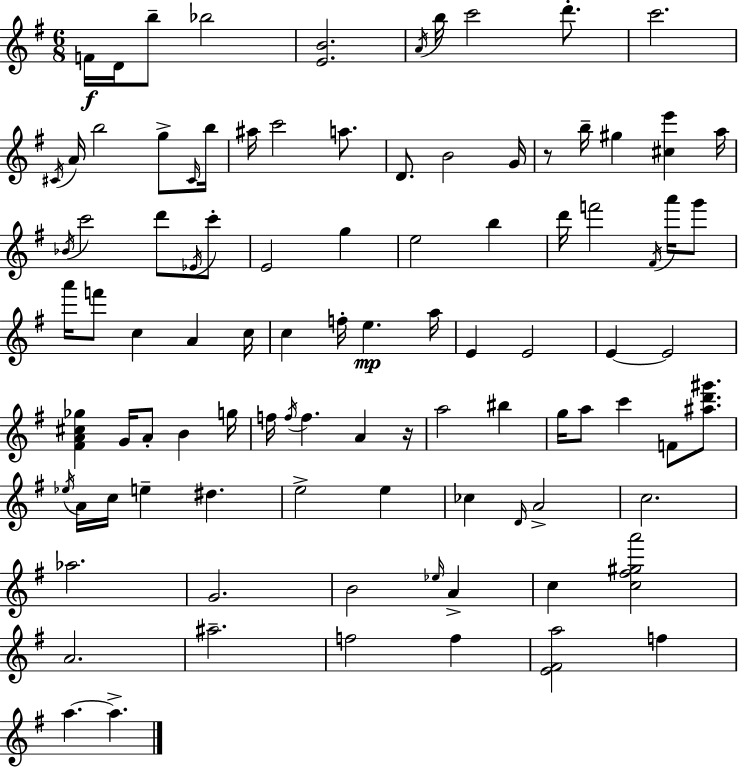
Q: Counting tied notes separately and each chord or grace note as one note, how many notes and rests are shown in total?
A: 97